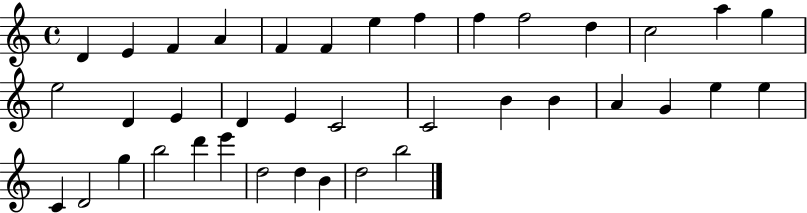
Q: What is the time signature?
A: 4/4